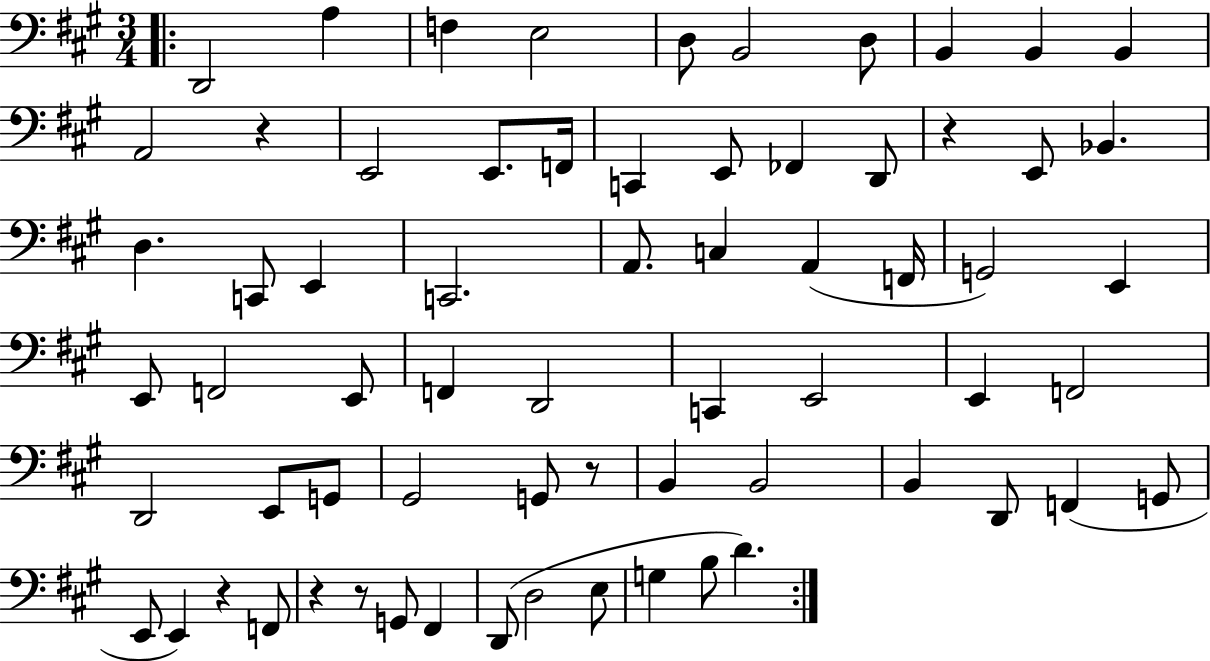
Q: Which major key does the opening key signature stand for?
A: A major